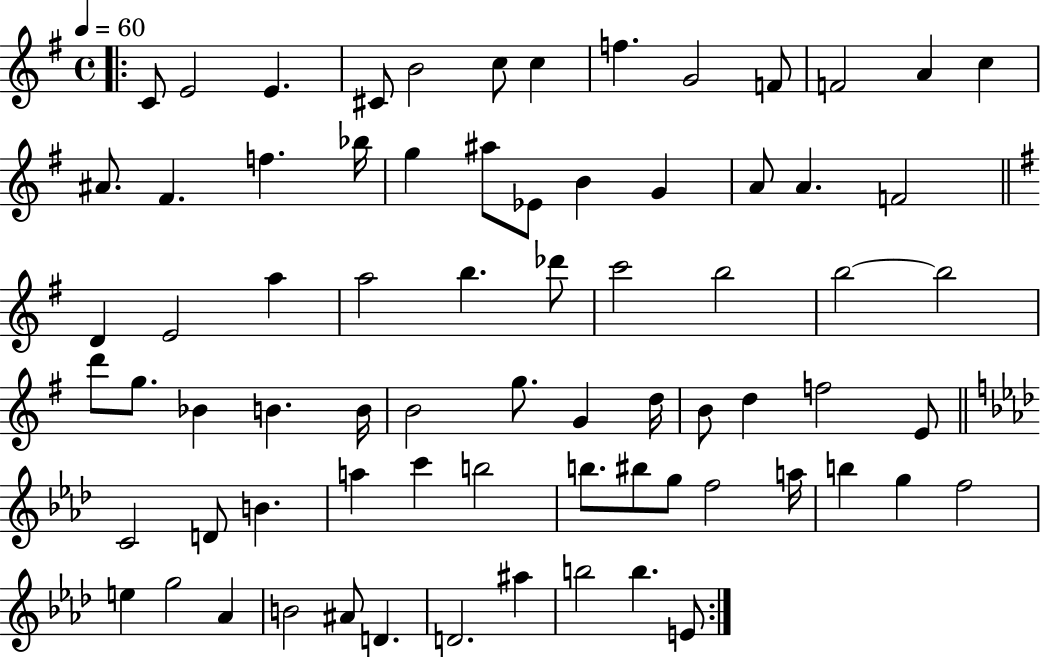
C4/e E4/h E4/q. C#4/e B4/h C5/e C5/q F5/q. G4/h F4/e F4/h A4/q C5/q A#4/e. F#4/q. F5/q. Bb5/s G5/q A#5/e Eb4/e B4/q G4/q A4/e A4/q. F4/h D4/q E4/h A5/q A5/h B5/q. Db6/e C6/h B5/h B5/h B5/h D6/e G5/e. Bb4/q B4/q. B4/s B4/h G5/e. G4/q D5/s B4/e D5/q F5/h E4/e C4/h D4/e B4/q. A5/q C6/q B5/h B5/e. B#5/e G5/e F5/h A5/s B5/q G5/q F5/h E5/q G5/h Ab4/q B4/h A#4/e D4/q. D4/h. A#5/q B5/h B5/q. E4/e